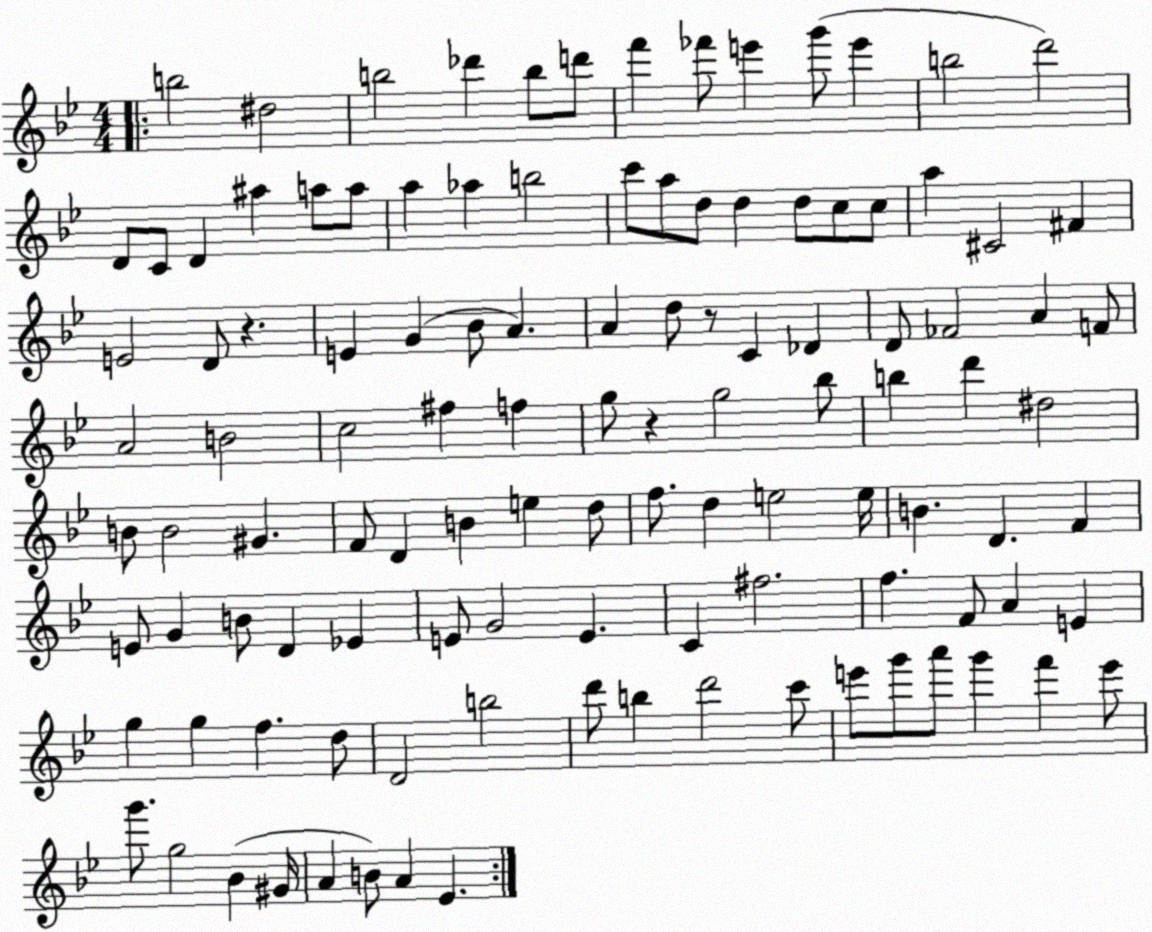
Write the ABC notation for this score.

X:1
T:
M:4/4
L:1/8
K:Bb
|: =b4 ^d4 | =b4 _d'2 =b =d' | f'2 _f' =e'2 (g' =e'2 | =b4 d'4) |
D C D2 ^a2 =a =a | a2 _a2 =b4 | c' a d d2 d c c | a2 ^C4 ^F2 |
=E4 D z3 | =E2 (G2 B A3) | A2 d z C2 _D2 | D _F4 A2 =F |
A4 =B4 | c4 ^f2 =f2 | g z2 g4 b | =b2 d'2 ^d4 |
=B =B4 ^G3 | F D2 =B2 =e2 d | f3/2 d2 =e4 =e/2 | =B3 D3 F2 |
=E G2 =B D2 _E2 | =E G4 =E3 | C2 ^f6 | f3 F A2 =E2 |
g2 g2 f3 d | D4 =b4 | d' =b2 d'4 c' | =e' g' a' g'2 f'2 =e' |
g'3/2 g4 (B2 ^G/2 | A2 =B) A2 E3 :|